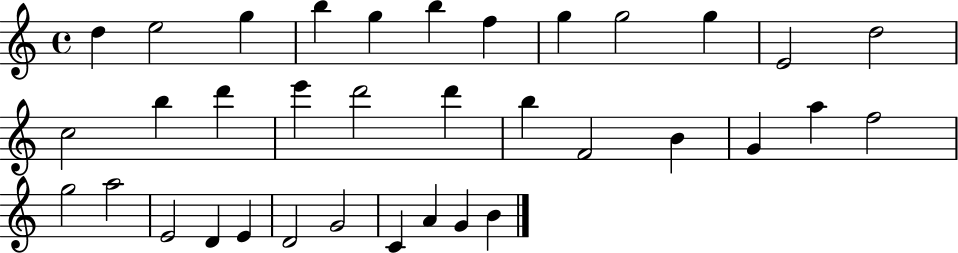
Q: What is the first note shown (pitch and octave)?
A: D5